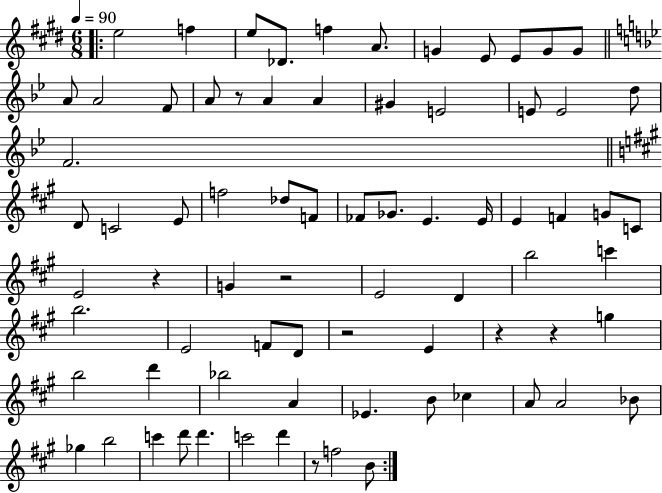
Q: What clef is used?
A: treble